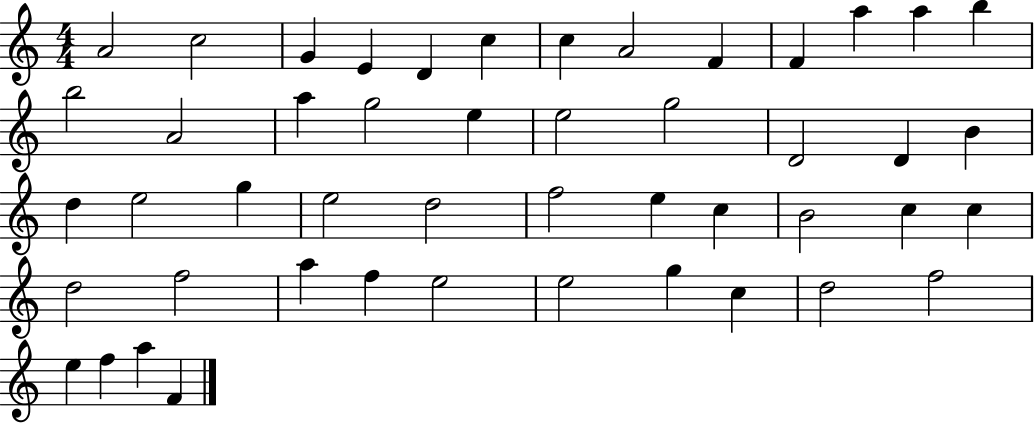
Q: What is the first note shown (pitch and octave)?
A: A4